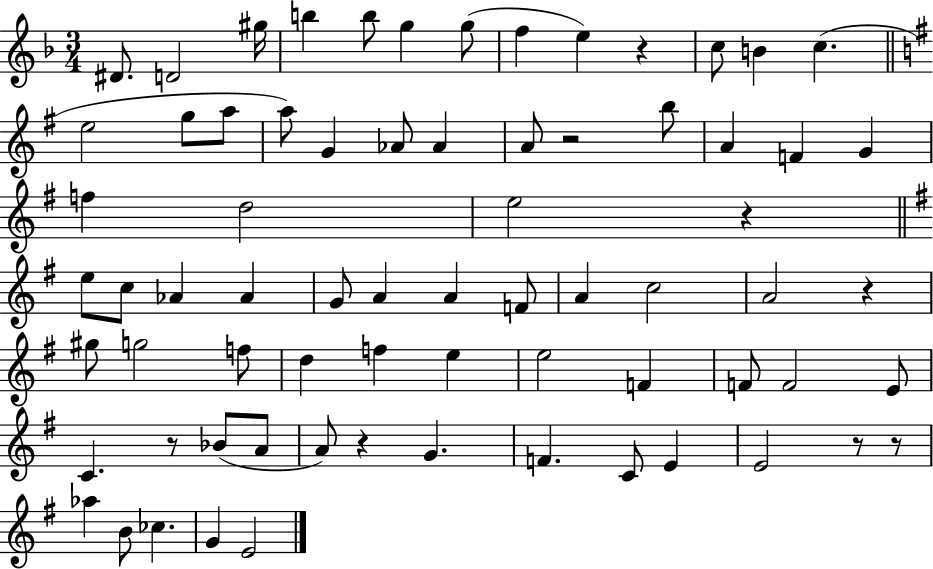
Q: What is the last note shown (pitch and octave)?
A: E4